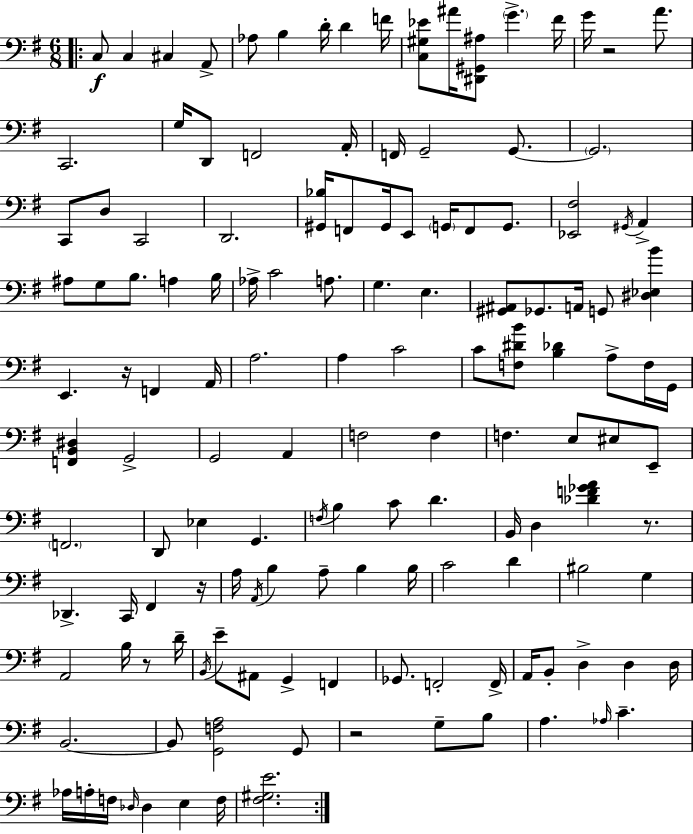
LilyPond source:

{
  \clef bass
  \numericTimeSignature
  \time 6/8
  \key e \minor
  \repeat volta 2 { \bar ".|:" c8\f c4 cis4 a,8-> | aes8 b4 d'16-. d'4 f'16 | <c gis ees'>8 ais'16 <dis, gis, ais>8 \parenthesize g'4.-> fis'16 | g'16 r2 a'8. | \break c,2. | g16 d,8 f,2 a,16-. | f,16 g,2-- g,8.~ | \parenthesize g,2. | \break c,8 d8 c,2 | d,2. | <gis, bes>16 f,8 gis,16 e,8 \parenthesize g,16 f,8 g,8. | <ees, fis>2 \acciaccatura { gis,16 } a,4-> | \break ais8 g8 b8. a4 b16 | aes16-> c'2 a8. | g4. e4. | <gis, ais,>8 ges,8. a,16 g,8 <dis ees b'>4 | \break e,4. r16 f,4 a,16 | a2. | a4 c'2 | c'8 <f dis' b'>8 <b des'>4 a8-> f16 g,16 | \break <f, b, dis>4 g,2-> | g,2 a,4 | f2 f4 | f4. e8 eis8 e,8-- | \break \parenthesize f,2. | d,8 ees4 g,4. | \acciaccatura { f16 } b4 c'8 d'4. | b,16 d4 <des' f' ges' a'>4 r8. | \break des,4.-> c,16 fis,4 r16 | a16 \acciaccatura { a,16 } b4 a8-- b4 b16 | c'2 d'4 | bis2 g4 | \break a,2 b16 r8 d'16-- | \acciaccatura { b,16 } e'8-- ais,8 g,4-> f,4 | ges,8. f,2-. f,16-> | a,16 b,8-. d4-> d4 d16 | \break b,2.~ | b,8 <g, f a>2 g,8 | r2 g8-- b8 | a4. \grace { aes16 } c'4.-- | \break aes16 a16-. f16 \grace { des16 } des4 e4 f16 | <fis gis e'>2. | }
}